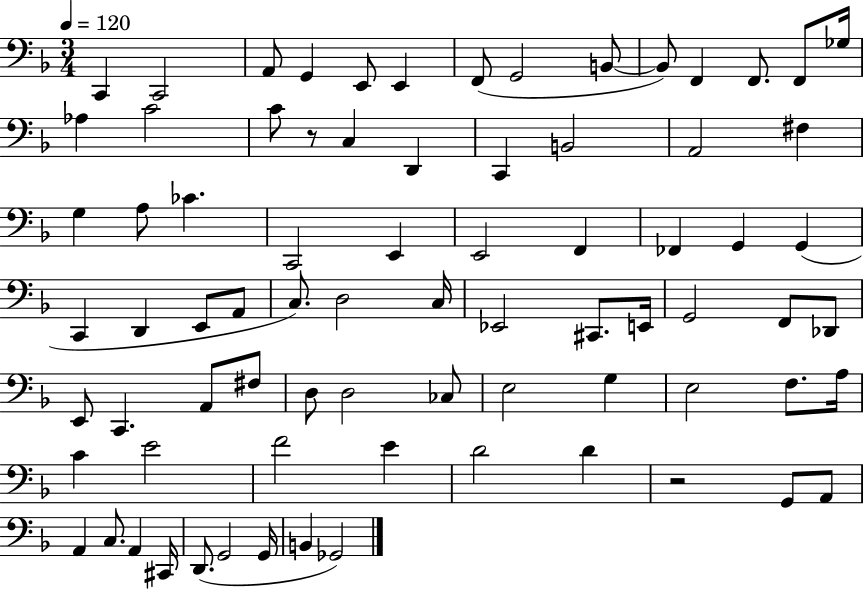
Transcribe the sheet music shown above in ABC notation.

X:1
T:
M:3/4
L:1/8
Q:1/4=120
K:F clef=bass
C,,2 C,,4 | A,, G,,2 E,, E,,2 | (F,, G,,4 =B,,- | =B,,) F,,2 F,,3/2 F,, _G,/2 |
_A,2 C4 | C z C,2 D,,2 | C,,2 =B,,4 | A,,4 ^F,2 |
G,2 A, _C3 | C,,4 E,,2 | E,,4 F,,2 | _F,,2 G,,2 (G,,2 |
C,,2 D,,2 E,, A,, | C,3/2) D,4 C,/2 | _E,,4 ^C,,3/2 =E,,/2 | G,,4 F,, _D,, |
E,, C,,3 A,, ^F, | D, D,4 _C, | E,4 G,2 | E,4 F,3/2 A,/2 |
C2 E4 | F4 E2 | D4 D2 | z4 G,, A,, |
A,,2 C,3/2 A,,2 ^C,,/2 | (D,,3/2 G,,4 G,,/2 | =B,,2 _G,,4) |]